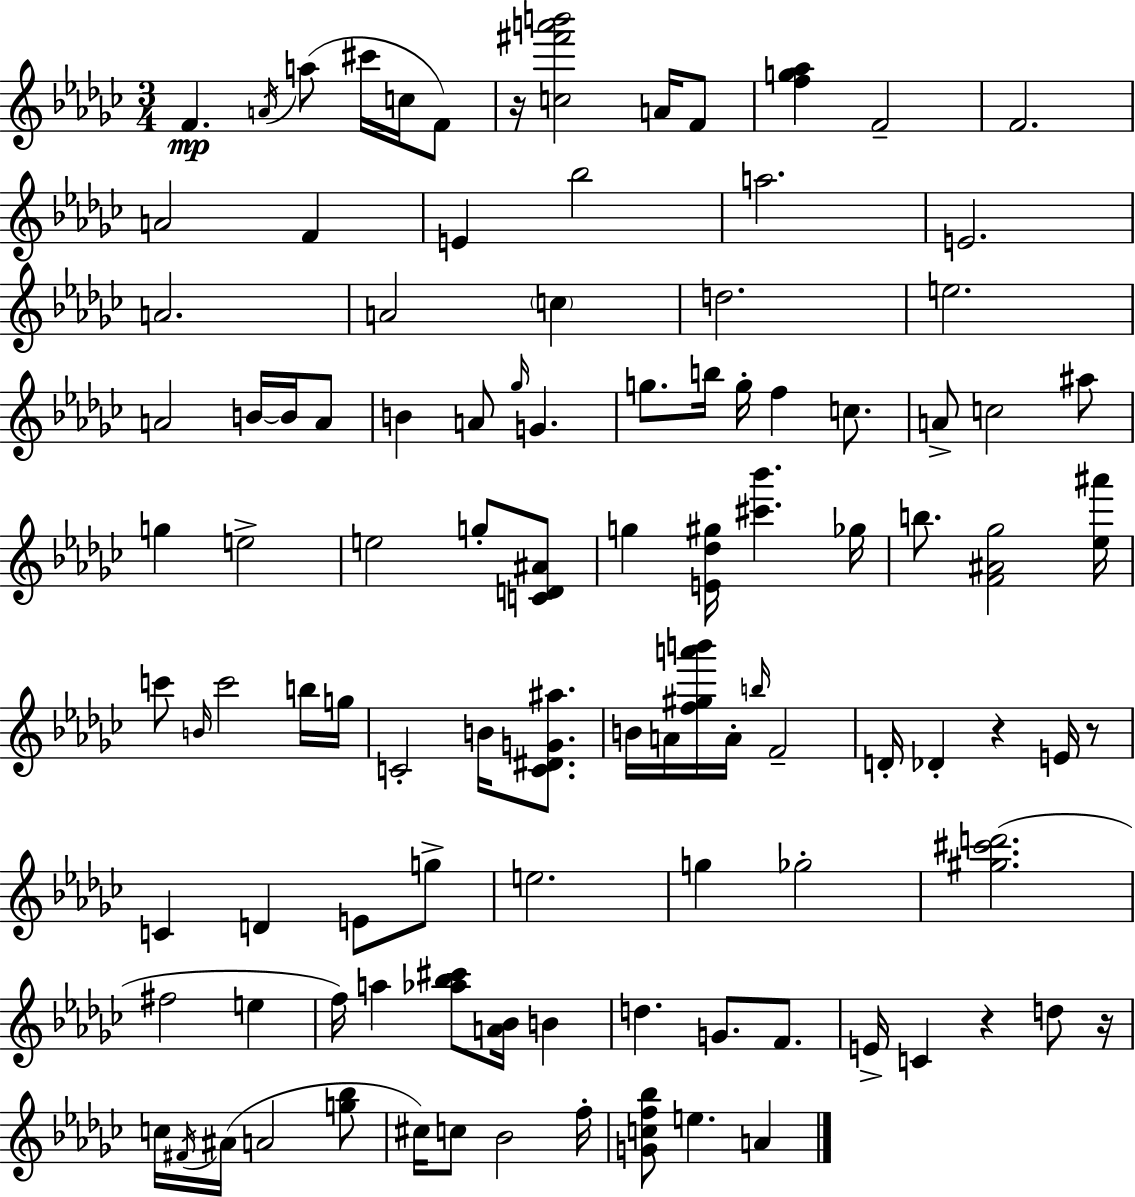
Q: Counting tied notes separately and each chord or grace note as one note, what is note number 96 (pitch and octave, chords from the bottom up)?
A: C5